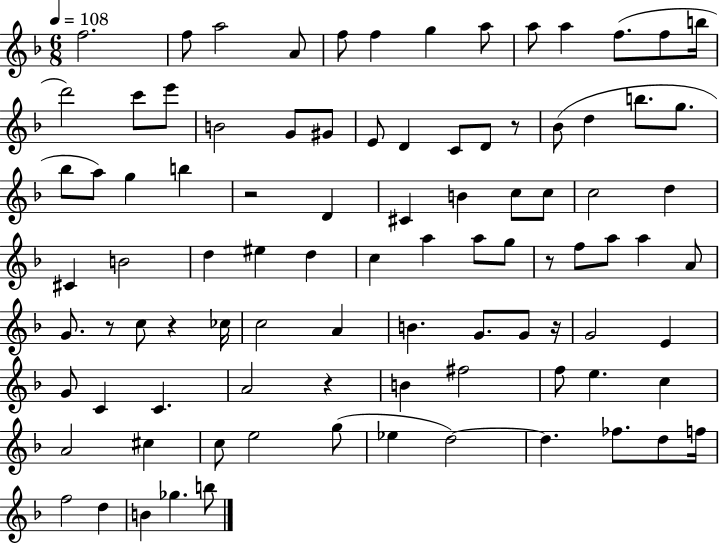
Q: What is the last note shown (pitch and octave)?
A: B5